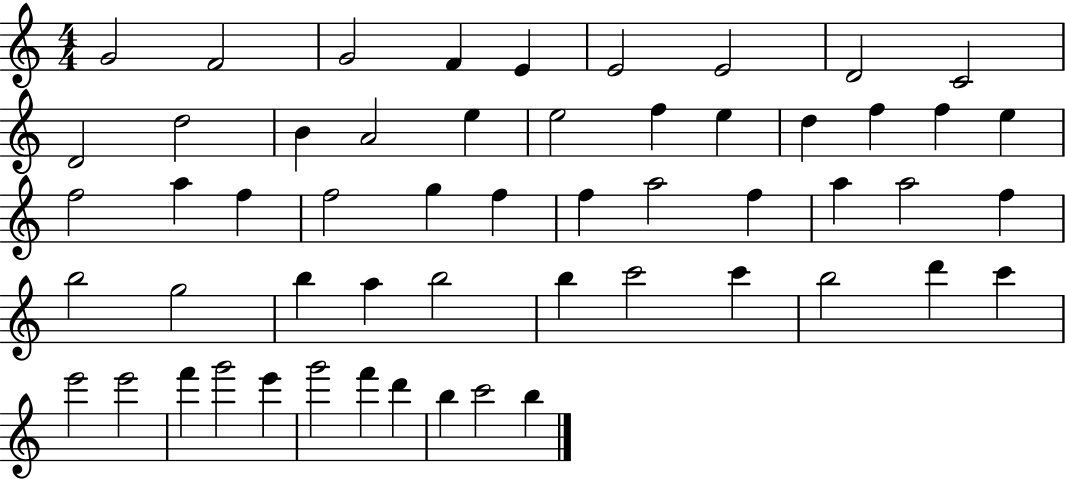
G4/h F4/h G4/h F4/q E4/q E4/h E4/h D4/h C4/h D4/h D5/h B4/q A4/h E5/q E5/h F5/q E5/q D5/q F5/q F5/q E5/q F5/h A5/q F5/q F5/h G5/q F5/q F5/q A5/h F5/q A5/q A5/h F5/q B5/h G5/h B5/q A5/q B5/h B5/q C6/h C6/q B5/h D6/q C6/q E6/h E6/h F6/q G6/h E6/q G6/h F6/q D6/q B5/q C6/h B5/q